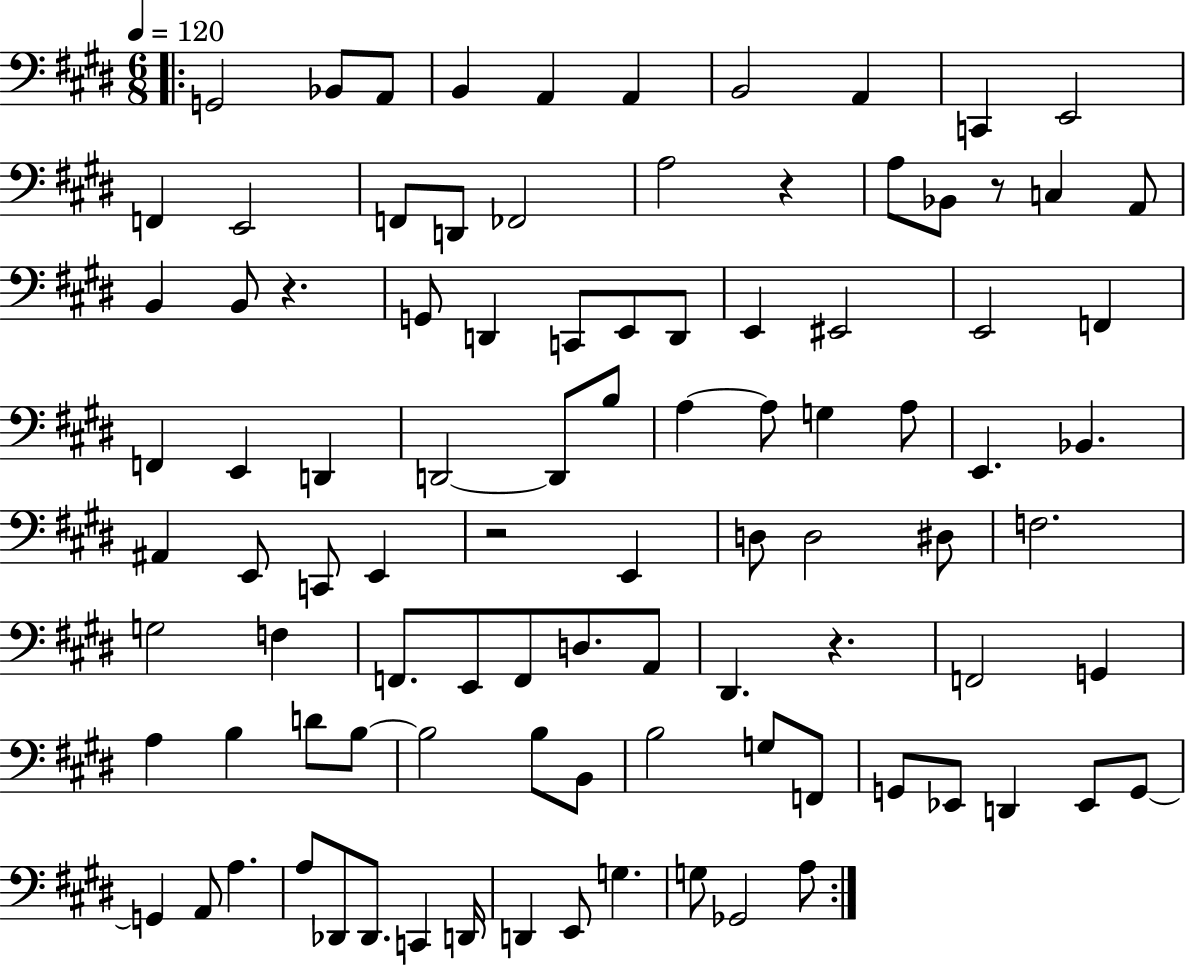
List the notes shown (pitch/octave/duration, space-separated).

G2/h Bb2/e A2/e B2/q A2/q A2/q B2/h A2/q C2/q E2/h F2/q E2/h F2/e D2/e Fb2/h A3/h R/q A3/e Bb2/e R/e C3/q A2/e B2/q B2/e R/q. G2/e D2/q C2/e E2/e D2/e E2/q E#2/h E2/h F2/q F2/q E2/q D2/q D2/h D2/e B3/e A3/q A3/e G3/q A3/e E2/q. Bb2/q. A#2/q E2/e C2/e E2/q R/h E2/q D3/e D3/h D#3/e F3/h. G3/h F3/q F2/e. E2/e F2/e D3/e. A2/e D#2/q. R/q. F2/h G2/q A3/q B3/q D4/e B3/e B3/h B3/e B2/e B3/h G3/e F2/e G2/e Eb2/e D2/q Eb2/e G2/e G2/q A2/e A3/q. A3/e Db2/e Db2/e. C2/q D2/s D2/q E2/e G3/q. G3/e Gb2/h A3/e